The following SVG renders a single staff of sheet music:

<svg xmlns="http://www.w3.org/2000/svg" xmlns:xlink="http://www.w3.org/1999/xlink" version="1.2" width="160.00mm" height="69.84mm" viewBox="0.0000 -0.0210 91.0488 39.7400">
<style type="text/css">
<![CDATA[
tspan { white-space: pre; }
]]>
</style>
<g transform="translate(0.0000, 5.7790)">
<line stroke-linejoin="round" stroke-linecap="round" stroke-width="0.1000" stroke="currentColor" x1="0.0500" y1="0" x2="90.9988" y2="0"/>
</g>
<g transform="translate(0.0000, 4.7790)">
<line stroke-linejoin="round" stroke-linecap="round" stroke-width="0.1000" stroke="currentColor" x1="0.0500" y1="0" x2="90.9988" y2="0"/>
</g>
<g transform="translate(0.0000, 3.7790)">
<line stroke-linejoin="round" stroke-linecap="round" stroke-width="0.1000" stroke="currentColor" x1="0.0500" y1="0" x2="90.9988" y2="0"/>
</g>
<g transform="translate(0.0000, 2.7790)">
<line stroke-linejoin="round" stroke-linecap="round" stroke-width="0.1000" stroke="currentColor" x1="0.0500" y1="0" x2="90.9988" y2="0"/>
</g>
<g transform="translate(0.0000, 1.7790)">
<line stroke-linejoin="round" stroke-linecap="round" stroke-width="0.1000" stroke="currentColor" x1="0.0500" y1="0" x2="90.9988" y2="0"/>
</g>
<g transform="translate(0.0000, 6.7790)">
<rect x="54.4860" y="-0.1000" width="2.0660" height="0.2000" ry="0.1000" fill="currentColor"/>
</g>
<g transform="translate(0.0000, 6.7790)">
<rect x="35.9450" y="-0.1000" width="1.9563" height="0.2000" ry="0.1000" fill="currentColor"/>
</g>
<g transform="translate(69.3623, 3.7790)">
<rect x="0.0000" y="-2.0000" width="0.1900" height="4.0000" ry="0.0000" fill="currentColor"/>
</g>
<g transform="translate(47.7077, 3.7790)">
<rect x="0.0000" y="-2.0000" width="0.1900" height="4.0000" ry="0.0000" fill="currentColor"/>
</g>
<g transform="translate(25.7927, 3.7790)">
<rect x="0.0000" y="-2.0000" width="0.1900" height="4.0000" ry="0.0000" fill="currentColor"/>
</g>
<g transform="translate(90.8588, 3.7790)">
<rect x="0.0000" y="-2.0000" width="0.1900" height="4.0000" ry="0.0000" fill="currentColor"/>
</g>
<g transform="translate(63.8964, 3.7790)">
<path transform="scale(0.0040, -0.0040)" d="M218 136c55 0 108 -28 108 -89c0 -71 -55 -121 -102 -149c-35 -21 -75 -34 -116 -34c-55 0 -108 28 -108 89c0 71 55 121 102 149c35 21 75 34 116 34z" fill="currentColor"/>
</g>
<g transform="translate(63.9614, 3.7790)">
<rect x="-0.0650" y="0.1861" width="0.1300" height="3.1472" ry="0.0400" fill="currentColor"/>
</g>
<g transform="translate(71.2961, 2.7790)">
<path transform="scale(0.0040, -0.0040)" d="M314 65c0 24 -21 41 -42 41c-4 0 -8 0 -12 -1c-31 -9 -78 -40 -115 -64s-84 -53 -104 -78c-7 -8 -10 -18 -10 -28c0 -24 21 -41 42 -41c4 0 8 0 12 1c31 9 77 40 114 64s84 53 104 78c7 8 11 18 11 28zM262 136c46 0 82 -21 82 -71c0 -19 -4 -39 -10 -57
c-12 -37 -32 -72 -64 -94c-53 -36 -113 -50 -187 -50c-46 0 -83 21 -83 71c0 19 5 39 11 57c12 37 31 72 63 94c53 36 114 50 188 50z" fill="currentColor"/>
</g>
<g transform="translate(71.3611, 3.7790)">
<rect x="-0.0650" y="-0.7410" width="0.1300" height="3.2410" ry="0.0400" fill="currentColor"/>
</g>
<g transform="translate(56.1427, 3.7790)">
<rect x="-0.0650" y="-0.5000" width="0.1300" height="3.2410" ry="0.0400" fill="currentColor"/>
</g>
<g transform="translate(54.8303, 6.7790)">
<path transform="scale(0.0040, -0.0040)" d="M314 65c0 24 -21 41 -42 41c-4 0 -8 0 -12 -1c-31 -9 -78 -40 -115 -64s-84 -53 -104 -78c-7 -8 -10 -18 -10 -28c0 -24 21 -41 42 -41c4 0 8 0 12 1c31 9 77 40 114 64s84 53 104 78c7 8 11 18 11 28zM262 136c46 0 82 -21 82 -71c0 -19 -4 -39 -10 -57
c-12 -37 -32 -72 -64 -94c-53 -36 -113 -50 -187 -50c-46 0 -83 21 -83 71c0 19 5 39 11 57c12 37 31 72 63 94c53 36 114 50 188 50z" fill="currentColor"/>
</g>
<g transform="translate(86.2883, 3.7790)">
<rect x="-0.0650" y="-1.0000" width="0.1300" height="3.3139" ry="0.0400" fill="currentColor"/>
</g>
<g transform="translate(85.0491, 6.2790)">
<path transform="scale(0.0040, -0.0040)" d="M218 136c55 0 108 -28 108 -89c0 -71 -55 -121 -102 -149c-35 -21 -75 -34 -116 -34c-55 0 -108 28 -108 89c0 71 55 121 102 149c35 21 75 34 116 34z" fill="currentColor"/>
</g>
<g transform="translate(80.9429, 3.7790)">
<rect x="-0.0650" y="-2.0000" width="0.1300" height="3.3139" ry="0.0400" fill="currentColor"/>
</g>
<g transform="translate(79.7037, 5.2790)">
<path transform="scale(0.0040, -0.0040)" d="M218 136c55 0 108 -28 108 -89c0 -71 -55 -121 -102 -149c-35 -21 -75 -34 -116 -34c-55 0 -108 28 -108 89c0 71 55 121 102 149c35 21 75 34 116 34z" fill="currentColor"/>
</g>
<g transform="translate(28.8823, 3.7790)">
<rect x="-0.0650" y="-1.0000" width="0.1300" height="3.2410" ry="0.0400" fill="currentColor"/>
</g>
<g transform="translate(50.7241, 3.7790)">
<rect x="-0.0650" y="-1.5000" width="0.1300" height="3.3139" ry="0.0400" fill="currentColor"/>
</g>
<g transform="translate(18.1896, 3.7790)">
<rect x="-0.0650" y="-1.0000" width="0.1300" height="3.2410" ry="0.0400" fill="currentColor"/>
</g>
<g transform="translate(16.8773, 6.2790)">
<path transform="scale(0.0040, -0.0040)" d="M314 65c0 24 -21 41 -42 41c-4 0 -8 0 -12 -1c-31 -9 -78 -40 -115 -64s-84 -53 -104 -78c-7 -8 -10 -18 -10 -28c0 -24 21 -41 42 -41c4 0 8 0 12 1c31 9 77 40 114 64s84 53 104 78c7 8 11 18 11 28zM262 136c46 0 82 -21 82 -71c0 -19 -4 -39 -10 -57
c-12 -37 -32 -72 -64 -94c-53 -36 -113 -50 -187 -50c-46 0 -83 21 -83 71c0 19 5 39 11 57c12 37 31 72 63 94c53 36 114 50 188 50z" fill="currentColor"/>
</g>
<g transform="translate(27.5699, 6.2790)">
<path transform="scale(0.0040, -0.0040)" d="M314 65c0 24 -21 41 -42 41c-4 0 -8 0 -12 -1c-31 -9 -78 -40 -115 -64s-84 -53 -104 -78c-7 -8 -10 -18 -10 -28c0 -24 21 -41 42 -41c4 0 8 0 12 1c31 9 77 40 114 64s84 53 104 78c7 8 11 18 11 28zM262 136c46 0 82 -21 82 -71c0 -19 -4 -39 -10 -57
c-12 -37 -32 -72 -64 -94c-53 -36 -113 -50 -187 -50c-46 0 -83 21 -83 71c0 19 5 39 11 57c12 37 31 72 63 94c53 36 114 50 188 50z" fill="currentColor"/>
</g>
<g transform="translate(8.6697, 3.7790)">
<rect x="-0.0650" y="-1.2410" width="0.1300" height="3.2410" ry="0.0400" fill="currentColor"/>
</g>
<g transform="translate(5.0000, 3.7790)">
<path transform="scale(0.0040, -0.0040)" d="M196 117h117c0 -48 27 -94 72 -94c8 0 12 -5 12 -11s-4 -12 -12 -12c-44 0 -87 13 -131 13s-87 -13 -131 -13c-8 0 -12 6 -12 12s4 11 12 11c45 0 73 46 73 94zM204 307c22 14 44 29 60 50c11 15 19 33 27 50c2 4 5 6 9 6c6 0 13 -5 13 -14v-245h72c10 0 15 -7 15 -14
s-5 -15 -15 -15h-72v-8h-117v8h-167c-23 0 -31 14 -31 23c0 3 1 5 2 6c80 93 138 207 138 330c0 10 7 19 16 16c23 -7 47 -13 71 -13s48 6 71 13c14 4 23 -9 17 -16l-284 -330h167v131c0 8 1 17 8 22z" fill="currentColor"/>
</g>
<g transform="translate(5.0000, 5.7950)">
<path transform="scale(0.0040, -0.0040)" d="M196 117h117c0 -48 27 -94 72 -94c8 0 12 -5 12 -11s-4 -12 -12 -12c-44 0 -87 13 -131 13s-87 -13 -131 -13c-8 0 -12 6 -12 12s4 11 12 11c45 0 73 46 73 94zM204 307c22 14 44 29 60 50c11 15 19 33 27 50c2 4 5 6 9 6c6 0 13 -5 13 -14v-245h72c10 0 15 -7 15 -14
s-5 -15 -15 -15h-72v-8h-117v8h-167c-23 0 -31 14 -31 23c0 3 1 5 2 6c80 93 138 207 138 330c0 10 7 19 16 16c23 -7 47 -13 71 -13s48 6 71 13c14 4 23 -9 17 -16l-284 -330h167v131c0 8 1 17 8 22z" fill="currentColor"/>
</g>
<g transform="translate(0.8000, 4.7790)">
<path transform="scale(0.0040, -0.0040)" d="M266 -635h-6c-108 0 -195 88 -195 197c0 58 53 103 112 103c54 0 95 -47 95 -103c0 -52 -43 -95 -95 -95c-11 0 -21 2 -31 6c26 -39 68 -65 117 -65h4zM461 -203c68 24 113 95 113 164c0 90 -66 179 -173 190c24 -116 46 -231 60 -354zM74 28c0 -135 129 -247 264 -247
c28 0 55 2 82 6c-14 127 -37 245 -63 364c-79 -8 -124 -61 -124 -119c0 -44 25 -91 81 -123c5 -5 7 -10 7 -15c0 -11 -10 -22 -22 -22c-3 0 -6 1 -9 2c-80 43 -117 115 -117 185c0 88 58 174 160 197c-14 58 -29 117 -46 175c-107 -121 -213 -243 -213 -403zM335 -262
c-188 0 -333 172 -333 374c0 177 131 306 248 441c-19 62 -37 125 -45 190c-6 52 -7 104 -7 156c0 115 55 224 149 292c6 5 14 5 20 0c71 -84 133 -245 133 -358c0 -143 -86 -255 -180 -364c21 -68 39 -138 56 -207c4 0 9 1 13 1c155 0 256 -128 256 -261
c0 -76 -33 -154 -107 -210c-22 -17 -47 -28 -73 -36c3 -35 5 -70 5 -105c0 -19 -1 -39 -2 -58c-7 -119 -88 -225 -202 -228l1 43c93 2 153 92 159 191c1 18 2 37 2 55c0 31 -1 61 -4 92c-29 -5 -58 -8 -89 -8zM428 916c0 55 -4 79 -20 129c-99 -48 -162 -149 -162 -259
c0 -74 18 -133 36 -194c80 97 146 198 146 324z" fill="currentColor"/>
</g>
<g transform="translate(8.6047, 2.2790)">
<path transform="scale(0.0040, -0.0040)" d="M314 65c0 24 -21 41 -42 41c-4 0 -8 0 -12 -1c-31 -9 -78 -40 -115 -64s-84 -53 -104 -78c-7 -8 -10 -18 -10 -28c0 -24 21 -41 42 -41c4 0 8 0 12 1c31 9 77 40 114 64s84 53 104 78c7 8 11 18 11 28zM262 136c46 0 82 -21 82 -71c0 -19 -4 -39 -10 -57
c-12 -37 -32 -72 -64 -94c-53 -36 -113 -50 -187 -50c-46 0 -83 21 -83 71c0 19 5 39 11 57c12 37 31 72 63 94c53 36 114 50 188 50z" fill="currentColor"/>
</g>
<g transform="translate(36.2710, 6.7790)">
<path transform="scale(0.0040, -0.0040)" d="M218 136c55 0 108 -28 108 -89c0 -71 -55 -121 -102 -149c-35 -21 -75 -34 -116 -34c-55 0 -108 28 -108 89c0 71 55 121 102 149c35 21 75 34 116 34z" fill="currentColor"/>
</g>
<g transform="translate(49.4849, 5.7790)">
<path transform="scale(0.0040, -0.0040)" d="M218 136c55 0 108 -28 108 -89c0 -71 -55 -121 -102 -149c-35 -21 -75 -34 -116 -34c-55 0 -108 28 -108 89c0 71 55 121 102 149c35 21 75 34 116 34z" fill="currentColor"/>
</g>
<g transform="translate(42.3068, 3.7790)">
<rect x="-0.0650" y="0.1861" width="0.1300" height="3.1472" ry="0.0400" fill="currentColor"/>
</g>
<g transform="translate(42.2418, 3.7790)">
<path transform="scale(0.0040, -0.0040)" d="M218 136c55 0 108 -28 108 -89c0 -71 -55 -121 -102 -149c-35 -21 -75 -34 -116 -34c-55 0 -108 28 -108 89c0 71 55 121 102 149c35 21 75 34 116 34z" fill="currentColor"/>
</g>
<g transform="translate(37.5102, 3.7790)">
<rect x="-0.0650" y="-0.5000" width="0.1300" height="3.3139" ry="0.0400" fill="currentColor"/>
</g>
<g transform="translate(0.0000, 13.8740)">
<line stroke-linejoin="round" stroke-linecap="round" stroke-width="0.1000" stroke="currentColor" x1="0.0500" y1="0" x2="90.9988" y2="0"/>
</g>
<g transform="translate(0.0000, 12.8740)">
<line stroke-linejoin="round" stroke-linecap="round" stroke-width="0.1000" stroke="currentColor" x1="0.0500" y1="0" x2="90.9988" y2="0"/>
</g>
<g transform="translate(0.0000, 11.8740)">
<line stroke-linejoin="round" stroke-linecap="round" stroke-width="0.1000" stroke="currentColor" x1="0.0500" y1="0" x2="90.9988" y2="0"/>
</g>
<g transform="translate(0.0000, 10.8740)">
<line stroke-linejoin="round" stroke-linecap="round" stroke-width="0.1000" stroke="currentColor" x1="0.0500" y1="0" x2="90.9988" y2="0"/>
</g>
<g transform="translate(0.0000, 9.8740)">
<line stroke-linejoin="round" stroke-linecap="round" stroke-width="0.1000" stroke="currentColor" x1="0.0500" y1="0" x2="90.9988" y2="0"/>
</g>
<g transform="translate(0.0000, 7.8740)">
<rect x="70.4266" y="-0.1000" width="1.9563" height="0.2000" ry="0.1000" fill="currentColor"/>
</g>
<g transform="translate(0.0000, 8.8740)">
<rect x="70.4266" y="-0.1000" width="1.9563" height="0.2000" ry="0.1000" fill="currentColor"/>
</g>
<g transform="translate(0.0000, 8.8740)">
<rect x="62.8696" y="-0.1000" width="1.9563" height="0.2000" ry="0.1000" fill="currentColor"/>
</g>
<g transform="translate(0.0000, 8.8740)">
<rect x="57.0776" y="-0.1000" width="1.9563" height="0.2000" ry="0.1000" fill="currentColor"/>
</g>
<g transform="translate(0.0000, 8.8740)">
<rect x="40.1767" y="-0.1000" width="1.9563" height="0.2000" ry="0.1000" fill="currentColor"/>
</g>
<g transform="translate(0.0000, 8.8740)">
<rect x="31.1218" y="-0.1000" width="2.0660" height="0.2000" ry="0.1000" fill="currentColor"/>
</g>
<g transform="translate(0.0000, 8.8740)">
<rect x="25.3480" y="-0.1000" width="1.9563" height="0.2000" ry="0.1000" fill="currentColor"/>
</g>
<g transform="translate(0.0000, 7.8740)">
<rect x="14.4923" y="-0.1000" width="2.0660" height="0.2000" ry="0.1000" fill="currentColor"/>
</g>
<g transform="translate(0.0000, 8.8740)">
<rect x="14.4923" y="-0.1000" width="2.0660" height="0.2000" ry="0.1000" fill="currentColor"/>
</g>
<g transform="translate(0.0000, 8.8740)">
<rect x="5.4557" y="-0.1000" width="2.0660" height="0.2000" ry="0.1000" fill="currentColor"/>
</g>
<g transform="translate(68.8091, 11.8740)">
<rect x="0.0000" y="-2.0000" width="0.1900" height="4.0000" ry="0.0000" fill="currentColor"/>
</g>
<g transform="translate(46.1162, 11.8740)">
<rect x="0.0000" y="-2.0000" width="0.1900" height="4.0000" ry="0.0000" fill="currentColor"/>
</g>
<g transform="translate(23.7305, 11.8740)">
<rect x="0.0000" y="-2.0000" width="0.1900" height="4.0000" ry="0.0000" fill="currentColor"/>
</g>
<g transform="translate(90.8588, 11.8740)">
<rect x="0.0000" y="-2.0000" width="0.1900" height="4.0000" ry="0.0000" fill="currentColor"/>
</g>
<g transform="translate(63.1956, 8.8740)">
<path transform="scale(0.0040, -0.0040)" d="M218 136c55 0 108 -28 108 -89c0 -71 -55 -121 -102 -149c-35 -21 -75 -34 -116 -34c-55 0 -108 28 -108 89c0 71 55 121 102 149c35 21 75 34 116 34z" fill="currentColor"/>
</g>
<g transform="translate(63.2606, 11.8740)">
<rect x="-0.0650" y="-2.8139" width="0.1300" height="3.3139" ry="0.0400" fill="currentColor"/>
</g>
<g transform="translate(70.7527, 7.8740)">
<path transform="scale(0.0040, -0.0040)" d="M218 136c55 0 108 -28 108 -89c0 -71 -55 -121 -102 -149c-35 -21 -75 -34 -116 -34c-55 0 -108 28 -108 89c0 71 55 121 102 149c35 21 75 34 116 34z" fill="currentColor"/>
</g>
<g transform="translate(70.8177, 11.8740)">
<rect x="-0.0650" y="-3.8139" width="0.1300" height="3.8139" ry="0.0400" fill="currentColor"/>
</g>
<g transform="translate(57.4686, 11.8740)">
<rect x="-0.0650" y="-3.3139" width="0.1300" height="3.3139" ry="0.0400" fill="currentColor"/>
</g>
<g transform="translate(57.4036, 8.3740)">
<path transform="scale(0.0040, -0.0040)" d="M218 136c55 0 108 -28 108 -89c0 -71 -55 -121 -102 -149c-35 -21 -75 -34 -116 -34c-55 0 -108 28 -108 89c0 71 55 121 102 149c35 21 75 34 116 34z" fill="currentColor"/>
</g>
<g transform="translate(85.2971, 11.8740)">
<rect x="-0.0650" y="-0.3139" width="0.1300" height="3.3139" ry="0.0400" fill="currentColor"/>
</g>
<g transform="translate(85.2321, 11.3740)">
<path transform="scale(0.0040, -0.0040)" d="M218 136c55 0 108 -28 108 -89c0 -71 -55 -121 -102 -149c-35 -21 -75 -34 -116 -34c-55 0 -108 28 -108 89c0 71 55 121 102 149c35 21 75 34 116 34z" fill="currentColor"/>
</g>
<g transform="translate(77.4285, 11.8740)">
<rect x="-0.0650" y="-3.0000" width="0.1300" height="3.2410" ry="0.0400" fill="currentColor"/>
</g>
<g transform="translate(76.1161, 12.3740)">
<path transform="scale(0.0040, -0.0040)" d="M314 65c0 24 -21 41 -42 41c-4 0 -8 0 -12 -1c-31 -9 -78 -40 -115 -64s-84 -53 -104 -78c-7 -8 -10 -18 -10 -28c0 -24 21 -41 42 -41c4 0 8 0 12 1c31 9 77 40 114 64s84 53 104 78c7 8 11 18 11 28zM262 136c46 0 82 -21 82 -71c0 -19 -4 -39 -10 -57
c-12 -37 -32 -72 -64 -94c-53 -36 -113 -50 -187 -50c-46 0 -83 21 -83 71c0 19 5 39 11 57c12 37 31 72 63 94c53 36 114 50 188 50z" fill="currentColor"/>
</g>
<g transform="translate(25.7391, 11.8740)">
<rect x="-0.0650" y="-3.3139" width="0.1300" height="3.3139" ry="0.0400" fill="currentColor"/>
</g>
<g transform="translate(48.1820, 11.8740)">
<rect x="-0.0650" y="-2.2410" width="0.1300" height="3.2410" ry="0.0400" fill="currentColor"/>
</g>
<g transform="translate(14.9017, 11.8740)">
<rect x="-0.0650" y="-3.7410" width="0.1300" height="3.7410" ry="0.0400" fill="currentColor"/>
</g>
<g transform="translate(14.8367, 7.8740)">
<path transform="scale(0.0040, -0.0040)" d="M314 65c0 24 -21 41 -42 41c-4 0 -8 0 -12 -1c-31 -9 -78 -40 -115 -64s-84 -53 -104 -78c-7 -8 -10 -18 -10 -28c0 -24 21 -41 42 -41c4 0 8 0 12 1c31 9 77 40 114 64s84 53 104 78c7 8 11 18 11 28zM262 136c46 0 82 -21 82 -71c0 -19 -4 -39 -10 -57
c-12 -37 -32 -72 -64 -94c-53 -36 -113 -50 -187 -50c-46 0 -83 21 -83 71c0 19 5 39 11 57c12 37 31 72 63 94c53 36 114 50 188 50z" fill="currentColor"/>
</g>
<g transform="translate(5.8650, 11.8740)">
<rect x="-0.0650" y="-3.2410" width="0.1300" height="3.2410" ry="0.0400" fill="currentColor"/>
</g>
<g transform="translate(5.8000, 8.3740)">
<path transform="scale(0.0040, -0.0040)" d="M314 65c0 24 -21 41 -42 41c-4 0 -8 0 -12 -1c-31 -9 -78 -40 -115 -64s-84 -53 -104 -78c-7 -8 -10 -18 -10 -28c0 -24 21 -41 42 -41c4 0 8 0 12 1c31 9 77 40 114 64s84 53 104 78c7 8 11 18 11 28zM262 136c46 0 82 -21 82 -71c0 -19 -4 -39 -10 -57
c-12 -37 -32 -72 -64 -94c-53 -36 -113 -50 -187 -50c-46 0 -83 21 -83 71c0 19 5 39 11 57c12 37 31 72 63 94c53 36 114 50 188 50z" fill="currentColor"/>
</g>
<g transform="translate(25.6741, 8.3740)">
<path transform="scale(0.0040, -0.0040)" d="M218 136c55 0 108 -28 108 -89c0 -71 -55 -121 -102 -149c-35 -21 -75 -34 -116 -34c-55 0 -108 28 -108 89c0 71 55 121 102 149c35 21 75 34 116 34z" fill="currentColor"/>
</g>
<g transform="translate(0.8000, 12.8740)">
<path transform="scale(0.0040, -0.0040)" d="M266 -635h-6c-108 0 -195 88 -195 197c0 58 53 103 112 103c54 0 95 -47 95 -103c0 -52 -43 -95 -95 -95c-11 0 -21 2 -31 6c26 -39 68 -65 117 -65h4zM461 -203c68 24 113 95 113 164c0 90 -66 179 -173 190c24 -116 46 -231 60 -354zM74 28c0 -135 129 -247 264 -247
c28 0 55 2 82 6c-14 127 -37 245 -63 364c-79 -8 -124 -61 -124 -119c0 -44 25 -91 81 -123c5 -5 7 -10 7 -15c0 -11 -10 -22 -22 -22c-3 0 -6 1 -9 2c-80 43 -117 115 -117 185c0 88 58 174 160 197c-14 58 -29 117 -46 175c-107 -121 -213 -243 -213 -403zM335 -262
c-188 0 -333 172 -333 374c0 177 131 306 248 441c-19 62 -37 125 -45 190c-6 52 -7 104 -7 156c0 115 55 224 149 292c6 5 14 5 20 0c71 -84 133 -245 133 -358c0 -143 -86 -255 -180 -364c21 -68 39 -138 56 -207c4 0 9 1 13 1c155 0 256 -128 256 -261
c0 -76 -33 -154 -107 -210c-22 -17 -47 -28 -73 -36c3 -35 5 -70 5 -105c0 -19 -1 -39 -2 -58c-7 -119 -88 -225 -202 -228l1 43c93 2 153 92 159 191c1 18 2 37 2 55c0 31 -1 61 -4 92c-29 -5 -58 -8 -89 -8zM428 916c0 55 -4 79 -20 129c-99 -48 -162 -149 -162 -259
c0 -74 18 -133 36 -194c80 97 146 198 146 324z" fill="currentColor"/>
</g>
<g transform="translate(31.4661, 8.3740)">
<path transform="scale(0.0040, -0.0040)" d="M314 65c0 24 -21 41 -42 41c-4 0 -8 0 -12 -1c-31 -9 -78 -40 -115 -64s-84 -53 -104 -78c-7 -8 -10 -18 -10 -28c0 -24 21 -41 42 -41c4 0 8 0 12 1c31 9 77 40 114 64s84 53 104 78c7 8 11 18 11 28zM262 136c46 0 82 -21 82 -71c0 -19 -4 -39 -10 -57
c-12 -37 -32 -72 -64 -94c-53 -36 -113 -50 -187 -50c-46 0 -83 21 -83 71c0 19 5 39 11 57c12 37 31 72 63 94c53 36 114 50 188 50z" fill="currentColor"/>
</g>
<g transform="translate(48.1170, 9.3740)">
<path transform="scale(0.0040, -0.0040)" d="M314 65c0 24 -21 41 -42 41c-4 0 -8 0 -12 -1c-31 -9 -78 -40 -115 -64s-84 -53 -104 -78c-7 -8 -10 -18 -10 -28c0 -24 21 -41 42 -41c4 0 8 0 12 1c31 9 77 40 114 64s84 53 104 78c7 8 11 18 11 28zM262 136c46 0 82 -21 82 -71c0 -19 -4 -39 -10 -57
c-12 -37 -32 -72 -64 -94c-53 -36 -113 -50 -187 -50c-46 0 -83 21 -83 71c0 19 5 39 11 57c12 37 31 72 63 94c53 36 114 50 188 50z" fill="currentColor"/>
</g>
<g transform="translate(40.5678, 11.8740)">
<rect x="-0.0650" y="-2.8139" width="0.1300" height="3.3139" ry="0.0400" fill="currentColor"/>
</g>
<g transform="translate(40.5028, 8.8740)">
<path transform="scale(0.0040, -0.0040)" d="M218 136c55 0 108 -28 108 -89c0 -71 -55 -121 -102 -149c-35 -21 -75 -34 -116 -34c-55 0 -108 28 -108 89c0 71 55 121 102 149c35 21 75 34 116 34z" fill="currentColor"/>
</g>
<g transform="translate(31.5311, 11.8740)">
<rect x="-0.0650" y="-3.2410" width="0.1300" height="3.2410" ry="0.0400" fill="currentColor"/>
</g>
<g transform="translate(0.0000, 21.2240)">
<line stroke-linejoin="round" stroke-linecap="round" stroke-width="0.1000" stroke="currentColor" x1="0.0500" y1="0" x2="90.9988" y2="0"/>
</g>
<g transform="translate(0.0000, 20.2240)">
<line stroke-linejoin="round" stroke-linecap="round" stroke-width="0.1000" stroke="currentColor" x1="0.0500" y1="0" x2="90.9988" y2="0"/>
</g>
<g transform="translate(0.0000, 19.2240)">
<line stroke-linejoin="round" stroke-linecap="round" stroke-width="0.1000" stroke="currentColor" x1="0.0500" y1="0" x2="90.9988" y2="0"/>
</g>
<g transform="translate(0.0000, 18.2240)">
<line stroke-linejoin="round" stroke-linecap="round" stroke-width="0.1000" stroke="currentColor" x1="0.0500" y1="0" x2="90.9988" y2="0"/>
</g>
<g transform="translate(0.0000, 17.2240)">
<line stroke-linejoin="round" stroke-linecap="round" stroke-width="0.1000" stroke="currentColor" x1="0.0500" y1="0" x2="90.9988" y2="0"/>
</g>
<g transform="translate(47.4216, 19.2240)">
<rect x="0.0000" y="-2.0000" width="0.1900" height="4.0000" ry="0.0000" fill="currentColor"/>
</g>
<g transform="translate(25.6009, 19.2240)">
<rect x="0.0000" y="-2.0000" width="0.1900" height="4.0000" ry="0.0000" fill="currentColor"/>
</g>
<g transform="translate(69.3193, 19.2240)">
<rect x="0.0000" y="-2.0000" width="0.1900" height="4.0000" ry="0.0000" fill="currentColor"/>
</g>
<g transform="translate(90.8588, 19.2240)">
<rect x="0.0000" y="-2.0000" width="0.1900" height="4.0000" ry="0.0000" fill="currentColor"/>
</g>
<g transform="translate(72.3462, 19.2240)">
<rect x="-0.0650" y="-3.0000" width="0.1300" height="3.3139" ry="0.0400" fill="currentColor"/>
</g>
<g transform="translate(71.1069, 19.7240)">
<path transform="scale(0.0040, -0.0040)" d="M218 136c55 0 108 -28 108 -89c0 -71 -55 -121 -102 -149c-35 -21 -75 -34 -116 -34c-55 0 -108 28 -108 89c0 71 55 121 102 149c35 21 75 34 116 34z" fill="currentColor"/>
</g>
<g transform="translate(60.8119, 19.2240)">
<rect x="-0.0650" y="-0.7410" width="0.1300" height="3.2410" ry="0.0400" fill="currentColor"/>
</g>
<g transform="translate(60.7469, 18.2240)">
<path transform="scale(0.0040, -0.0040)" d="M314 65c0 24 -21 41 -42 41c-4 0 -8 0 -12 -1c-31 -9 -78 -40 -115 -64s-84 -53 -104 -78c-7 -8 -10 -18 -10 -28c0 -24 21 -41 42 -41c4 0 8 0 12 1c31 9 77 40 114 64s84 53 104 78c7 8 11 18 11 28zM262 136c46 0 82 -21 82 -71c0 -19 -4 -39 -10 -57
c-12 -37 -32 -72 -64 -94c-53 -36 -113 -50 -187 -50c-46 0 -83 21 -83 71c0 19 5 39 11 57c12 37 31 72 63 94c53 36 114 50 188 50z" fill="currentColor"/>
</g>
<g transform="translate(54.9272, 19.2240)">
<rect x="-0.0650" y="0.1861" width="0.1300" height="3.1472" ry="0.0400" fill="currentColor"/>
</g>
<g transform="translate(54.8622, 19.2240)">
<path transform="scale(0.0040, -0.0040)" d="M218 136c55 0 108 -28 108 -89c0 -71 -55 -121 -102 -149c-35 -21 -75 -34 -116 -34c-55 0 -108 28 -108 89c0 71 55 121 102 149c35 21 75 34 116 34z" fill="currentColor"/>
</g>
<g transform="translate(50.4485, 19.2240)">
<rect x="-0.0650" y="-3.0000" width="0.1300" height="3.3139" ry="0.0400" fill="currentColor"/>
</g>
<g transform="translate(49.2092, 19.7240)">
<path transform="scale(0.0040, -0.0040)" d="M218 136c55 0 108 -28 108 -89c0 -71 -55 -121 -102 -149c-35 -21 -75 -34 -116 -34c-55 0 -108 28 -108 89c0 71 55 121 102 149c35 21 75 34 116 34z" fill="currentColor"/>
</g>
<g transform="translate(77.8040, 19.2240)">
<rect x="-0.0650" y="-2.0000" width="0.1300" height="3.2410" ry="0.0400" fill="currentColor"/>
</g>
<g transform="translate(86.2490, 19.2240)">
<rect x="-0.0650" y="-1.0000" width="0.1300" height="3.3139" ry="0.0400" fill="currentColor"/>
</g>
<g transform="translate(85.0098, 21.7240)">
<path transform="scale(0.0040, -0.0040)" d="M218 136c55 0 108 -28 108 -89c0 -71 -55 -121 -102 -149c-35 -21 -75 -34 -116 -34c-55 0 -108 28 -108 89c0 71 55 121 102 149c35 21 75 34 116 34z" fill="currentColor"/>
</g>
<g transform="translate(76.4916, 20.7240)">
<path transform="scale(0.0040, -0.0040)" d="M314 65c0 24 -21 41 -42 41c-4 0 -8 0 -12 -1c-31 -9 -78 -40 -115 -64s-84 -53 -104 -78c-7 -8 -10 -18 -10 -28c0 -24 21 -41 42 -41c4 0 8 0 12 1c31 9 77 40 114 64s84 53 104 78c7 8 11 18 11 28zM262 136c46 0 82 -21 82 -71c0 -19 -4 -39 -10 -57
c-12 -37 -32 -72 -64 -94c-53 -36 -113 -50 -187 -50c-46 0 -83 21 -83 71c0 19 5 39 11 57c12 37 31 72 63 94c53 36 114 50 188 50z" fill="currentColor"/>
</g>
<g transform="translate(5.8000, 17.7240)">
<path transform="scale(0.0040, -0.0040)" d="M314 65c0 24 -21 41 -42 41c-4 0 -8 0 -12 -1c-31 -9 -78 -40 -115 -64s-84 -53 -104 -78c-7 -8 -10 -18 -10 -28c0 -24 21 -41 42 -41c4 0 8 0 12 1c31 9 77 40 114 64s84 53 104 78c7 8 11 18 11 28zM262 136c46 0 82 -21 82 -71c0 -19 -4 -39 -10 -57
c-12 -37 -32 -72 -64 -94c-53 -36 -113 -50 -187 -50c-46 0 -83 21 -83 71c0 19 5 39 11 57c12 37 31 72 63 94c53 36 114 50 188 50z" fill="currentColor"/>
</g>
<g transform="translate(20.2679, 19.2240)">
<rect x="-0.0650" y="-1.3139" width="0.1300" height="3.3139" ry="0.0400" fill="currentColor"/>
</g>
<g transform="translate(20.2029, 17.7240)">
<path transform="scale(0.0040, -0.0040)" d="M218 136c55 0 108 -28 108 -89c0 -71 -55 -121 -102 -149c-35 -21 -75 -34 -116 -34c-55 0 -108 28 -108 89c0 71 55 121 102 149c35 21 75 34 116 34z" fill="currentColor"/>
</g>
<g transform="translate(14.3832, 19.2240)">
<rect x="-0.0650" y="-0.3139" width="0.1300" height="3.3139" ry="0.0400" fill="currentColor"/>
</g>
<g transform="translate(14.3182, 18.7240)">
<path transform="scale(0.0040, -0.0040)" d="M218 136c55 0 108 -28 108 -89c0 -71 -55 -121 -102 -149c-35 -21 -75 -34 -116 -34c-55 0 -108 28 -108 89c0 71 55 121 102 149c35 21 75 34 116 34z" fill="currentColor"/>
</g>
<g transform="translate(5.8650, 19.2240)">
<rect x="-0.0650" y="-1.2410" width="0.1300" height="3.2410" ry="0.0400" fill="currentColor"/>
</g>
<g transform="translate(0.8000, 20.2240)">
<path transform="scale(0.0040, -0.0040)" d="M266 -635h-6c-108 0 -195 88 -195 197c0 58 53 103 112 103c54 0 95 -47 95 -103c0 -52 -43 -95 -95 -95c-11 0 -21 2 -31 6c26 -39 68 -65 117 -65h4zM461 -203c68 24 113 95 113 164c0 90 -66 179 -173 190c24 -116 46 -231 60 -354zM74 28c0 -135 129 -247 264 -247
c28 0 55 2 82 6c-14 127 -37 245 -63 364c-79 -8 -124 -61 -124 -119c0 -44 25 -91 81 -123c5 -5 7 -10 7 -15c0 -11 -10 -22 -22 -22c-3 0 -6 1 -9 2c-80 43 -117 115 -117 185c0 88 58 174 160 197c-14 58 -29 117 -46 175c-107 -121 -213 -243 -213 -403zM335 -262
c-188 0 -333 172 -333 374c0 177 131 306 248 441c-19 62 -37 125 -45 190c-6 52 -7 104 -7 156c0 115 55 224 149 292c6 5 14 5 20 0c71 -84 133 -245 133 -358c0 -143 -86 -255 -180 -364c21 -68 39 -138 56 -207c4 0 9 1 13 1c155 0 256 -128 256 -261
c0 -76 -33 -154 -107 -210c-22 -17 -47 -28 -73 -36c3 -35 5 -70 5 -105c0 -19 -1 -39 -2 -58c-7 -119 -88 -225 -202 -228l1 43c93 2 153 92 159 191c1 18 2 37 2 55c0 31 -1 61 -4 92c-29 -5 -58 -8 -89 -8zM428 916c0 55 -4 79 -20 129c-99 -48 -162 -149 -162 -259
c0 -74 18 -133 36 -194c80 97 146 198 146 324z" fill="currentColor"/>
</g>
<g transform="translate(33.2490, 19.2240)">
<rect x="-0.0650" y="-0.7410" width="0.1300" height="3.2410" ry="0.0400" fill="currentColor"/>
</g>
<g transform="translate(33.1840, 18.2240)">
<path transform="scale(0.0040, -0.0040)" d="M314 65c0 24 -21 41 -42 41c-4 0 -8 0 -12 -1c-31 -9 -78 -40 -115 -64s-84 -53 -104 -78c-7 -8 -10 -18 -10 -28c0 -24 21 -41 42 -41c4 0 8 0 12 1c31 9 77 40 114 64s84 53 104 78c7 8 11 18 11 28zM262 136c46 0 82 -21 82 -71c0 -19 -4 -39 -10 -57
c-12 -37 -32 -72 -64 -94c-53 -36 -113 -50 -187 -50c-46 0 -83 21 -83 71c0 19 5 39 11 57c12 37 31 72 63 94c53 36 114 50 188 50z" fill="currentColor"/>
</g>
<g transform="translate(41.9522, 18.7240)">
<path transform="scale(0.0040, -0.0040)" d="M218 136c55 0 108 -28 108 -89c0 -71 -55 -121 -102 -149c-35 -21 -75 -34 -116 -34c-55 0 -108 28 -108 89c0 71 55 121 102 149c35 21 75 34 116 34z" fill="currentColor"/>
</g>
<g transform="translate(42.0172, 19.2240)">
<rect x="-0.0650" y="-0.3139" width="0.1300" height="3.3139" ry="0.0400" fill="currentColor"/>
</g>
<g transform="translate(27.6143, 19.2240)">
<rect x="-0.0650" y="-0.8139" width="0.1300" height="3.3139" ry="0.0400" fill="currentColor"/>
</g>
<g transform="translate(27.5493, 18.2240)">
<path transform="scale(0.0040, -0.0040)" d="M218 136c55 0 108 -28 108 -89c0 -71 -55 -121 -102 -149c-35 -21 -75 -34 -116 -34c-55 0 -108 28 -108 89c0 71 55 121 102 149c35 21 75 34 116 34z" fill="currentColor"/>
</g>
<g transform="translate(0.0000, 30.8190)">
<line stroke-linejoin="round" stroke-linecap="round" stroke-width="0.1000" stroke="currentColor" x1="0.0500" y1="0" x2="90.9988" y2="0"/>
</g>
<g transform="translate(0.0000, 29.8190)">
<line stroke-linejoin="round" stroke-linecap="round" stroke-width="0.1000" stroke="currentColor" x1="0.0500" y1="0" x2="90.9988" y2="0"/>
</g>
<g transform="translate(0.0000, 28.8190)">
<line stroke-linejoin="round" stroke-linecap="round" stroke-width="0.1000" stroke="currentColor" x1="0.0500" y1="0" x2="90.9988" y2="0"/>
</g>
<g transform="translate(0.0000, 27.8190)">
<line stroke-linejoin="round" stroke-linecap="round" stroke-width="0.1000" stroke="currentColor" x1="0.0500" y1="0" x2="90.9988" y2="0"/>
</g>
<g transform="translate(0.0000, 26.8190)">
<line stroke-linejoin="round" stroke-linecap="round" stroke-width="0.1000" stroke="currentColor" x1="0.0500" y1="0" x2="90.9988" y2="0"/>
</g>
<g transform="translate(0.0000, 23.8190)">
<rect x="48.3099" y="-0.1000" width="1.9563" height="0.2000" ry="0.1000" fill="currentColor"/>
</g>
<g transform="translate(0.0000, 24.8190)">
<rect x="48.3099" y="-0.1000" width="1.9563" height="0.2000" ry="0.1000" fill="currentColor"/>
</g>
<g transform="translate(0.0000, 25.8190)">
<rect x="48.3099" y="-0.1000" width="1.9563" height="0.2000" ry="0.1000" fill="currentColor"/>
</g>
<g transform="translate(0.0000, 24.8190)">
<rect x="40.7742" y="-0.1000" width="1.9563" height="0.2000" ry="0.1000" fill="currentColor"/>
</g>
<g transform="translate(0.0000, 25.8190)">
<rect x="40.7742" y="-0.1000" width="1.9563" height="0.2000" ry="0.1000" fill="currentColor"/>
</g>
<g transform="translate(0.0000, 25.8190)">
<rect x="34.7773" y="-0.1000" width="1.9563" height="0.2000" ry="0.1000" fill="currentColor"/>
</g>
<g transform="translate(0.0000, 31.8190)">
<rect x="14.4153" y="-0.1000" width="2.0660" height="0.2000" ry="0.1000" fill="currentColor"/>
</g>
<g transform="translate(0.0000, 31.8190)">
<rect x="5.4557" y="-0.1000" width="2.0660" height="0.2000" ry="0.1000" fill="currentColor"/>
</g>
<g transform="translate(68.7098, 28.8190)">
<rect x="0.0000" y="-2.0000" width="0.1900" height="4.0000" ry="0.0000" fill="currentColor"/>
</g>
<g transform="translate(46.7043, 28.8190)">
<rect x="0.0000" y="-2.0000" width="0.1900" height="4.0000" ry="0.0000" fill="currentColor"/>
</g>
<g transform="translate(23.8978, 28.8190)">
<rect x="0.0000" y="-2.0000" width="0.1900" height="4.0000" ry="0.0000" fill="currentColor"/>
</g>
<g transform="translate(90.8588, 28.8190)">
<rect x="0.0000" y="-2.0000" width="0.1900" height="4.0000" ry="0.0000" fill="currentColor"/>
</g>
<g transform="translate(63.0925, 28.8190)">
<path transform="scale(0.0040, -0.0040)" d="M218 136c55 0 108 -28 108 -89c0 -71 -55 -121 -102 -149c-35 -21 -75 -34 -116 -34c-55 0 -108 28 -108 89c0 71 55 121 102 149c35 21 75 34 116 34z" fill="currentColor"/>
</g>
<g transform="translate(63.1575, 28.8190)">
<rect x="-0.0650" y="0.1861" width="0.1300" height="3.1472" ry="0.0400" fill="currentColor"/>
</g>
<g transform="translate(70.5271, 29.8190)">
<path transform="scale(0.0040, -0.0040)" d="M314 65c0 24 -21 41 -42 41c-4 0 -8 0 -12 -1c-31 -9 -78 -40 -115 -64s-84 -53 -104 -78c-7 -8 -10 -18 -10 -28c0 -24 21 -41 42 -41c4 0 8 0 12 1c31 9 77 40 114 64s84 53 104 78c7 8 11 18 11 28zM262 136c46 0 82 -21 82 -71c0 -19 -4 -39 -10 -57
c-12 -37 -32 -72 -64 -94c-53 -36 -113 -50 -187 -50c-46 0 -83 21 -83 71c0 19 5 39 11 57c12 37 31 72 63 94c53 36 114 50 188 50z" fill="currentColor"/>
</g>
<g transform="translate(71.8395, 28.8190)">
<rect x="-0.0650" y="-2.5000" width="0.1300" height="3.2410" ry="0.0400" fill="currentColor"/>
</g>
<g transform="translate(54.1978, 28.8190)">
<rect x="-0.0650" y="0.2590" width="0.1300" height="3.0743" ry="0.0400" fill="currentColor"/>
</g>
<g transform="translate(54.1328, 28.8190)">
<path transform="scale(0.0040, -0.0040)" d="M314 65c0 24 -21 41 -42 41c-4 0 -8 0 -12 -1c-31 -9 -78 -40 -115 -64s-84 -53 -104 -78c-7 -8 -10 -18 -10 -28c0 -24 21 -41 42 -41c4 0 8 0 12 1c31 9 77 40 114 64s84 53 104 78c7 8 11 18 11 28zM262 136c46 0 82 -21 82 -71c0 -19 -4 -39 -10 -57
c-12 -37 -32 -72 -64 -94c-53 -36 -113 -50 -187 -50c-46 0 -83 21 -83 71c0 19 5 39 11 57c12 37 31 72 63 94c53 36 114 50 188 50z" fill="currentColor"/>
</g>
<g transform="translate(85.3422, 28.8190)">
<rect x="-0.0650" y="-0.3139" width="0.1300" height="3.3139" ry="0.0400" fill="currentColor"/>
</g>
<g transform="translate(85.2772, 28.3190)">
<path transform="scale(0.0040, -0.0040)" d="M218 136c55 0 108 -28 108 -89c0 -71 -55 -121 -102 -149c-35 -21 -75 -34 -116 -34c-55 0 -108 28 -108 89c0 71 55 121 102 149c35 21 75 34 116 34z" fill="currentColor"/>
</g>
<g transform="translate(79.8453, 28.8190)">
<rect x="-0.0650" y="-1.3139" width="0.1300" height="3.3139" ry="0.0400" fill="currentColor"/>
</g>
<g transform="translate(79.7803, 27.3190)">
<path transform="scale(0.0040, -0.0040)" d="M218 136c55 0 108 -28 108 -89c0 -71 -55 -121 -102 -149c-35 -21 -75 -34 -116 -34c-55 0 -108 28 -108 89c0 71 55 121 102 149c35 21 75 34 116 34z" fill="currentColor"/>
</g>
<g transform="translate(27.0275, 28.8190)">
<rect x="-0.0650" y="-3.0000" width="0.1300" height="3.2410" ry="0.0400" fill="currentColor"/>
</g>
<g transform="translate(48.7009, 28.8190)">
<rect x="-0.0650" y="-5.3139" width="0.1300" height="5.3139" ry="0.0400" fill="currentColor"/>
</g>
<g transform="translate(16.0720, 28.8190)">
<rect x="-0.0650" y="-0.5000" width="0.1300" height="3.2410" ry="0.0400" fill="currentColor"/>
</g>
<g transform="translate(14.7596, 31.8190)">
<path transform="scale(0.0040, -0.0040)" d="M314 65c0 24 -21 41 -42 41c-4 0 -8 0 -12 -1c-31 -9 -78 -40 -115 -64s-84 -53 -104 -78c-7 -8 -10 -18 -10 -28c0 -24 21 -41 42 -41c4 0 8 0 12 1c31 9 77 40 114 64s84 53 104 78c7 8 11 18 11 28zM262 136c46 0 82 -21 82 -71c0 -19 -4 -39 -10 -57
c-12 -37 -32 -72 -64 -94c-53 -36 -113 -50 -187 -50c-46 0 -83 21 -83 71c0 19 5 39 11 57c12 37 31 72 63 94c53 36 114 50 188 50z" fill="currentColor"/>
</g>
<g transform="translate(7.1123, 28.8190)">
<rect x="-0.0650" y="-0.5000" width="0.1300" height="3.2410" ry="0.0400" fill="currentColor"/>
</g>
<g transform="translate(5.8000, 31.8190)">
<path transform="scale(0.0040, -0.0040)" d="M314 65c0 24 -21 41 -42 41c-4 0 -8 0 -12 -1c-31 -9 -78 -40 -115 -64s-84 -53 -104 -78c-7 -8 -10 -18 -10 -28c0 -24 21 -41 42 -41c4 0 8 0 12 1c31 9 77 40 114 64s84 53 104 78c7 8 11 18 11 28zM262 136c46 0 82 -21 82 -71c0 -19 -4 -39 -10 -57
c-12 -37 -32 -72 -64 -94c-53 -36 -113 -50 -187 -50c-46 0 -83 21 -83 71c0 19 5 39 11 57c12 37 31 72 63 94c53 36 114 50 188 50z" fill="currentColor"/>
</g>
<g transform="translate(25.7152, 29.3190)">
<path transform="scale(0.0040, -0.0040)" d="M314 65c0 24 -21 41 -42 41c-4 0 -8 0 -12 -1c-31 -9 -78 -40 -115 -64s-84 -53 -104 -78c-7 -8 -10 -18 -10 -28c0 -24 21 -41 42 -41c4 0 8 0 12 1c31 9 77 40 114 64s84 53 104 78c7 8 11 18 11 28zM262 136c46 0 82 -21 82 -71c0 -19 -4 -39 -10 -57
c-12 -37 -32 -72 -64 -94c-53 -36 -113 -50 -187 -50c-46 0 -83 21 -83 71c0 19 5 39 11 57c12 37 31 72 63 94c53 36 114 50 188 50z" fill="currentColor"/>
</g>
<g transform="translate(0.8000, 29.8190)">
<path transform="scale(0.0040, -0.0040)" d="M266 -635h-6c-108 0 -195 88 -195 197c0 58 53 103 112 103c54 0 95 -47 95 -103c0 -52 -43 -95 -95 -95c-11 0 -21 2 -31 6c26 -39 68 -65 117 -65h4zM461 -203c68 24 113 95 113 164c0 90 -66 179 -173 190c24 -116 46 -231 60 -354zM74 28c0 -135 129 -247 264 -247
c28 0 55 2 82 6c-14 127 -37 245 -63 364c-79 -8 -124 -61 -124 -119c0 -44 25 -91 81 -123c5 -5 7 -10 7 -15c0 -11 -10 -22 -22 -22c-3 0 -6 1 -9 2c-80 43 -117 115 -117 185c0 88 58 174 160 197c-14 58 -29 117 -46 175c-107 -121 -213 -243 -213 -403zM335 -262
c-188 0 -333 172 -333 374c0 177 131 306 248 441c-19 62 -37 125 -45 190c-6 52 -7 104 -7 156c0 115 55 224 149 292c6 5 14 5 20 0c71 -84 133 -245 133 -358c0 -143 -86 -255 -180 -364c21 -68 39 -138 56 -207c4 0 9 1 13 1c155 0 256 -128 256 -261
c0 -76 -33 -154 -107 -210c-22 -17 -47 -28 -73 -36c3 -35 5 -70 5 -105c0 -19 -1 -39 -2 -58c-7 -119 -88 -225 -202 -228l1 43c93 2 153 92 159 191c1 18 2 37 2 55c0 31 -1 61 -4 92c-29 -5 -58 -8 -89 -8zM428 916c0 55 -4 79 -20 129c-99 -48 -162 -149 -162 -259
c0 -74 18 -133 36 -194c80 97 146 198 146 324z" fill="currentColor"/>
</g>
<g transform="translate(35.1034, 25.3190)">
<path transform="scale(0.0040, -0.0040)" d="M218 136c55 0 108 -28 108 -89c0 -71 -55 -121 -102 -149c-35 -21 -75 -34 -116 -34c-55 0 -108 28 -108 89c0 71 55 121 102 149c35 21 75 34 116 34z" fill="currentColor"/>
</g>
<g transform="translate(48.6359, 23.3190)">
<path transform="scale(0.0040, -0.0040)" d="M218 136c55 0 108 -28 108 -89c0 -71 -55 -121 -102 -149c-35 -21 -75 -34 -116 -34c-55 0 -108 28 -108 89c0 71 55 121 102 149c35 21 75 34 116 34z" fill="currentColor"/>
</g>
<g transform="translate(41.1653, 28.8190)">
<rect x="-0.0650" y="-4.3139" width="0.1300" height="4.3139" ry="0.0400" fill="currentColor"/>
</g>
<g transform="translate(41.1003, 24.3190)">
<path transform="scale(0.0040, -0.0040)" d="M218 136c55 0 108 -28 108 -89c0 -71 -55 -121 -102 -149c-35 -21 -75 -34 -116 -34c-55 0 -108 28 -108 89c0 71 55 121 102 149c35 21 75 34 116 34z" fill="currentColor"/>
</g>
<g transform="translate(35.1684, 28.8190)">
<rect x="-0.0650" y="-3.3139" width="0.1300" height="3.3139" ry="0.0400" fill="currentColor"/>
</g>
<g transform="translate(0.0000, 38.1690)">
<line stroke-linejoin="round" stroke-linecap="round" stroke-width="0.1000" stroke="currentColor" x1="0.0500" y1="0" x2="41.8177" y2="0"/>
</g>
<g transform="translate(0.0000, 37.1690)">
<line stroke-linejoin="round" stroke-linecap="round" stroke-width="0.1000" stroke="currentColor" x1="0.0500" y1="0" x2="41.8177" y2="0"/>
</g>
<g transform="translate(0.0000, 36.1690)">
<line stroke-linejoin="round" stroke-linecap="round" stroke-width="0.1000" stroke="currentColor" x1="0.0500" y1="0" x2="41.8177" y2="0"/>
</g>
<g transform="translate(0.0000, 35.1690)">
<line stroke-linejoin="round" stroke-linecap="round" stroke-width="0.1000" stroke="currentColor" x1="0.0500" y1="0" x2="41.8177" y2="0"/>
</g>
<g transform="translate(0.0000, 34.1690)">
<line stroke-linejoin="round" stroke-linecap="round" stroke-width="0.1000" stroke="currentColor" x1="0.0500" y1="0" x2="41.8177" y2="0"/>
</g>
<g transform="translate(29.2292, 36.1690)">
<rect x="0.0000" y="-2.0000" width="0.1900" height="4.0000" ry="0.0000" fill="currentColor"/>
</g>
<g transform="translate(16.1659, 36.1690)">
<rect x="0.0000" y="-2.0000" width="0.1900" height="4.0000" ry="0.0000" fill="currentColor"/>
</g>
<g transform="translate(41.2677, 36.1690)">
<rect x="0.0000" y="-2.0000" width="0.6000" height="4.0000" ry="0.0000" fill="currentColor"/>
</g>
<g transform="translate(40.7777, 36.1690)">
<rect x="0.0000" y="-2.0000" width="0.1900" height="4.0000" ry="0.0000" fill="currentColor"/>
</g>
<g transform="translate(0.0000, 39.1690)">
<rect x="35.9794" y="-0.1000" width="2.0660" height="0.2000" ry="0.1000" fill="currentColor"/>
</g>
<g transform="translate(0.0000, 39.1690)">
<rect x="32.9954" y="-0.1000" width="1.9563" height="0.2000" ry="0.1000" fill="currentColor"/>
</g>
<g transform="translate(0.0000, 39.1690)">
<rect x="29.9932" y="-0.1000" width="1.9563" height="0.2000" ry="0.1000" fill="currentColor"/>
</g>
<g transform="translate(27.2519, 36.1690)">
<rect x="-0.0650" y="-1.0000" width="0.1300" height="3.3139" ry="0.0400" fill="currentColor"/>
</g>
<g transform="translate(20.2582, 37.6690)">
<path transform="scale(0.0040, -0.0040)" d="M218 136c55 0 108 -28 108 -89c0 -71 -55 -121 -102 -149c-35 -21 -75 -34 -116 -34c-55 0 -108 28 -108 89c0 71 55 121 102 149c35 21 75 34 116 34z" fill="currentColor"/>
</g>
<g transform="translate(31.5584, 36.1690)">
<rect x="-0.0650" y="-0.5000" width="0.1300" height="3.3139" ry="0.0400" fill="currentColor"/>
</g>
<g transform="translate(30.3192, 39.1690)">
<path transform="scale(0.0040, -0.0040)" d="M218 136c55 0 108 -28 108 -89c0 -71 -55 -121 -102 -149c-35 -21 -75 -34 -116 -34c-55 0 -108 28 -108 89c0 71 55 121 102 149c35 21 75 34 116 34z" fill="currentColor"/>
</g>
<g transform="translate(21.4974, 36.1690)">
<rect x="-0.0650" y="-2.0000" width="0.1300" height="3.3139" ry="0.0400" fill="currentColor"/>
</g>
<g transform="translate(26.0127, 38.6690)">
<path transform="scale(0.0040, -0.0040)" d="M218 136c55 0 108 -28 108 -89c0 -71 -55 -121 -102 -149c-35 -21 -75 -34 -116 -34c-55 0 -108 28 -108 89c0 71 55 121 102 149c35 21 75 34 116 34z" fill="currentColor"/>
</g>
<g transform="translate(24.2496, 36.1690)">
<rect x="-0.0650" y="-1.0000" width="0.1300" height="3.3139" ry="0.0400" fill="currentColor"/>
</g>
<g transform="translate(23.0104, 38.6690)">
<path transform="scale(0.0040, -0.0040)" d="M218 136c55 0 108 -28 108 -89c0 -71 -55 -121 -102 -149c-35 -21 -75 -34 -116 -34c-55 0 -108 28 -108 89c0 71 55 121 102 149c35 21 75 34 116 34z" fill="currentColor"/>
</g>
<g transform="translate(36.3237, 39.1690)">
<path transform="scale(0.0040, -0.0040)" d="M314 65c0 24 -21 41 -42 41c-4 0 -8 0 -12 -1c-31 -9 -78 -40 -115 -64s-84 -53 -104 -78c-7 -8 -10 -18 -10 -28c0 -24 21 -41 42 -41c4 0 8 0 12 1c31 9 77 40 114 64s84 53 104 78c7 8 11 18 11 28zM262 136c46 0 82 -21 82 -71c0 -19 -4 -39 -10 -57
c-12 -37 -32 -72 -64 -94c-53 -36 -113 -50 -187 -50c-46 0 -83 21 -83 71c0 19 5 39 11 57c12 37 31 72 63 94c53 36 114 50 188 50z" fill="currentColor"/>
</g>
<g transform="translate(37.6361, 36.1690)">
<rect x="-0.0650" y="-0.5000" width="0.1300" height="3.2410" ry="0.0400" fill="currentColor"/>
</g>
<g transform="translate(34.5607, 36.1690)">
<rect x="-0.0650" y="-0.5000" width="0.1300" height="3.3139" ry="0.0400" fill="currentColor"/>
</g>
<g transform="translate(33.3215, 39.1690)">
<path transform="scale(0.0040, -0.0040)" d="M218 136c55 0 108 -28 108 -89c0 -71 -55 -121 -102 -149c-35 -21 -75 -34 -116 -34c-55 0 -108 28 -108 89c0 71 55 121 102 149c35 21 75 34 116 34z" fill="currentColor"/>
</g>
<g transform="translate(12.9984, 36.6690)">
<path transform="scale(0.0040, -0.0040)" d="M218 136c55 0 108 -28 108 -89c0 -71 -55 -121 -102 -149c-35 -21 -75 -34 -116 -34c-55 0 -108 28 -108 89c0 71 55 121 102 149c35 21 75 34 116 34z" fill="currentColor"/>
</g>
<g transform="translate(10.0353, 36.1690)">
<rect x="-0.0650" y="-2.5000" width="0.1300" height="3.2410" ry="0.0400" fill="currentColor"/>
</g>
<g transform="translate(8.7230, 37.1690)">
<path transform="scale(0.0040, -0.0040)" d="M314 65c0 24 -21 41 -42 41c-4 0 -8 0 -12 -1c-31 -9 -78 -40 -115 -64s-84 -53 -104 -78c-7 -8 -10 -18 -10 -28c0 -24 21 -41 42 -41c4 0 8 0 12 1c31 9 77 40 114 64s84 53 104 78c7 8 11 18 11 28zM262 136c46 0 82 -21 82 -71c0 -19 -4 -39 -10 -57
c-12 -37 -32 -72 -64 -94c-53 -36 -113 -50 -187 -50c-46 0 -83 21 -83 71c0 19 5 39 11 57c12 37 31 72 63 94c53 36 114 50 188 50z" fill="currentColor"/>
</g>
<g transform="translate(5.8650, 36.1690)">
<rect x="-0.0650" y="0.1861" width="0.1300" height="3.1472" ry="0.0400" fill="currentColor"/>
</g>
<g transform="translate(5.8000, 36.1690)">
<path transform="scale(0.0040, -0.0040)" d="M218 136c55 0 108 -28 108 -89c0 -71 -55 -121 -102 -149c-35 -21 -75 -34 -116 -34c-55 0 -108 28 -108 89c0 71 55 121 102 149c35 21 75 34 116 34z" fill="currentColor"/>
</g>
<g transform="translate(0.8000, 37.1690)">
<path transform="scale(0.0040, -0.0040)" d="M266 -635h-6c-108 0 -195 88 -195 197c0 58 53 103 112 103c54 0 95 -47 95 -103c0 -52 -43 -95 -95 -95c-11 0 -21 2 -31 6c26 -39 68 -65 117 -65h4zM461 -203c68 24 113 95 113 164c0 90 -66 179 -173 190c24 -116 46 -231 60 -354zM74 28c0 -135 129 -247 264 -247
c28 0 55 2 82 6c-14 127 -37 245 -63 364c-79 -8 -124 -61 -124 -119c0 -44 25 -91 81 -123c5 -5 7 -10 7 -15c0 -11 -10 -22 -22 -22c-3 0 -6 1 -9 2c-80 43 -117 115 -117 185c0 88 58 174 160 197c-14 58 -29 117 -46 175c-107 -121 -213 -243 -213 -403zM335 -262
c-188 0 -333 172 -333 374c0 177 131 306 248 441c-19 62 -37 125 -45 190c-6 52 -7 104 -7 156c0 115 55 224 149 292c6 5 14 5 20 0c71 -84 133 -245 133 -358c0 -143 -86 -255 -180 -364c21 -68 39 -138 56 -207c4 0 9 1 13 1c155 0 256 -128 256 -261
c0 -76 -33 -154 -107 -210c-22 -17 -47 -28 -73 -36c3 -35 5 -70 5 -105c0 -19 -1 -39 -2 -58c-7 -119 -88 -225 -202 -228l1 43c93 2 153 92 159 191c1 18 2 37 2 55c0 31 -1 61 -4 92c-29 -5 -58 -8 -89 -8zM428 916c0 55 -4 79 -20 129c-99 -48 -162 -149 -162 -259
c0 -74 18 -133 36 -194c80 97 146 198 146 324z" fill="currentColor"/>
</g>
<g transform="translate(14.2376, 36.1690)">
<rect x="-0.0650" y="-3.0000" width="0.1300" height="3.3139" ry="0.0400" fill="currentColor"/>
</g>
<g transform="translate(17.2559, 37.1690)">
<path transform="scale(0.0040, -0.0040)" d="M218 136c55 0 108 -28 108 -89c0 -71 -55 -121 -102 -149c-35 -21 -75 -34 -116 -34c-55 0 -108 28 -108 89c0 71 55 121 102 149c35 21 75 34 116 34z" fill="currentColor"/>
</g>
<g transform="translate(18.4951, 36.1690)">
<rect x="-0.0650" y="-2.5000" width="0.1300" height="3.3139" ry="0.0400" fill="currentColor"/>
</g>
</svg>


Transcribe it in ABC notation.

X:1
T:
M:4/4
L:1/8
K:C
e4 D4 | D4 C2 B2 | E2 C4 B2 | d4 F2 D2 |
b4 c'4 | b2 b4 a2 | g4 b2 a2 | c'2 A4 c2 |
e4 c2 e2 | d2 d4 c2 | A2 B2 d4 | A2 F4 D2 |
C4 C4 | A4 b2 d'2 | f'2 B4 B2 | G4 e2 c2 |
B2 G4 A2 | G2 F2 D2 D2 | C2 C2 C4 |]